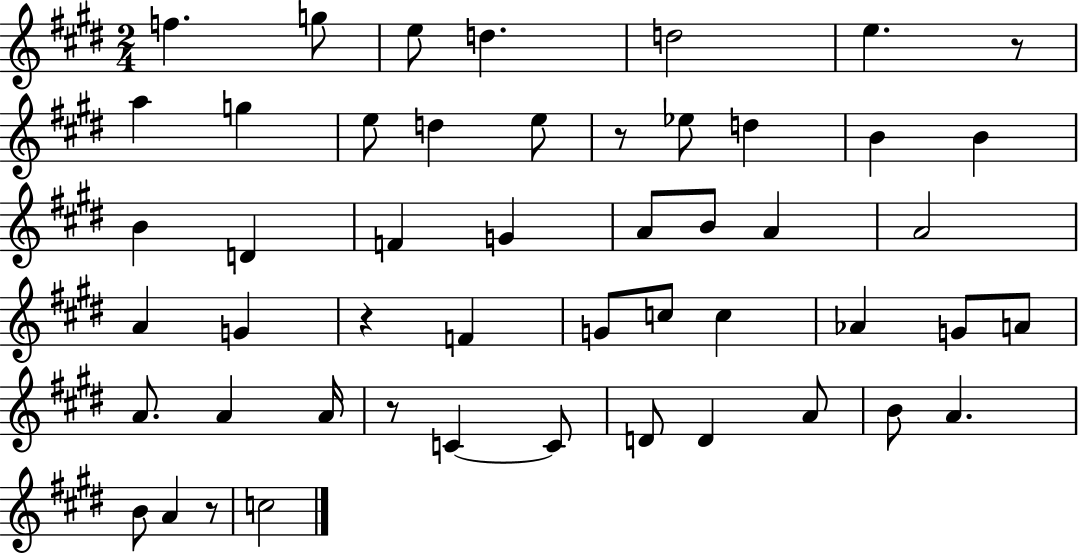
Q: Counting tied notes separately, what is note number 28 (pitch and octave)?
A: C5